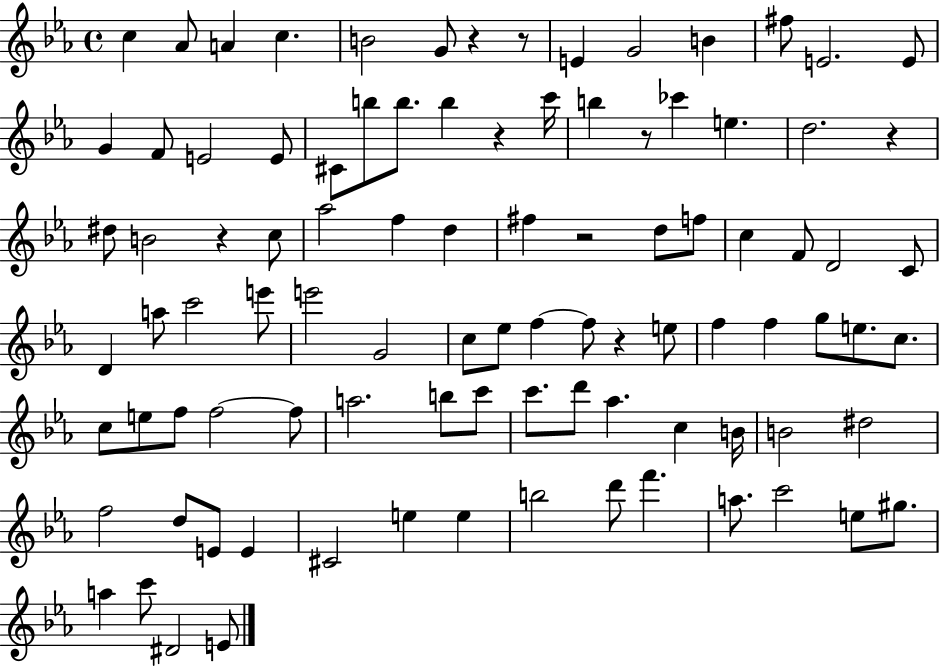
C5/q Ab4/e A4/q C5/q. B4/h G4/e R/q R/e E4/q G4/h B4/q F#5/e E4/h. E4/e G4/q F4/e E4/h E4/e C#4/e B5/e B5/e. B5/q R/q C6/s B5/q R/e Cb6/q E5/q. D5/h. R/q D#5/e B4/h R/q C5/e Ab5/h F5/q D5/q F#5/q R/h D5/e F5/e C5/q F4/e D4/h C4/e D4/q A5/e C6/h E6/e E6/h G4/h C5/e Eb5/e F5/q F5/e R/q E5/e F5/q F5/q G5/e E5/e. C5/e. C5/e E5/e F5/e F5/h F5/e A5/h. B5/e C6/e C6/e. D6/e Ab5/q. C5/q B4/s B4/h D#5/h F5/h D5/e E4/e E4/q C#4/h E5/q E5/q B5/h D6/e F6/q. A5/e. C6/h E5/e G#5/e. A5/q C6/e D#4/h E4/e